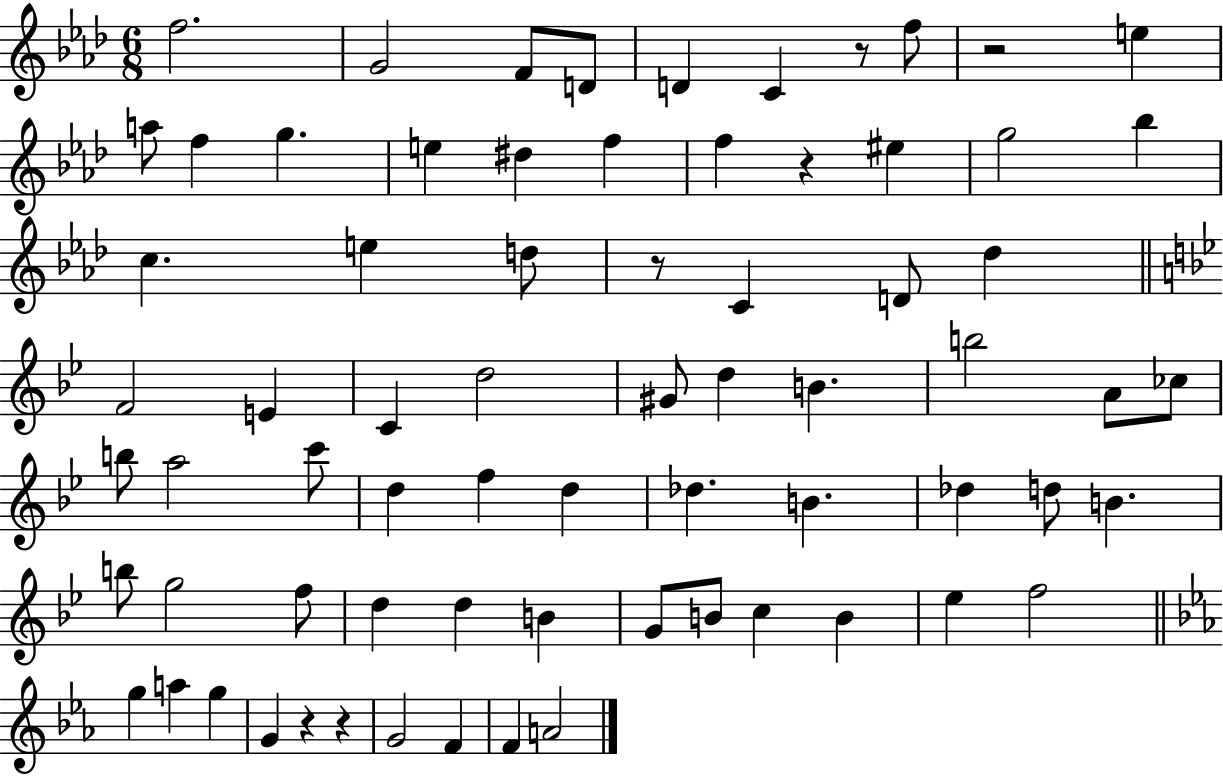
{
  \clef treble
  \numericTimeSignature
  \time 6/8
  \key aes \major
  f''2. | g'2 f'8 d'8 | d'4 c'4 r8 f''8 | r2 e''4 | \break a''8 f''4 g''4. | e''4 dis''4 f''4 | f''4 r4 eis''4 | g''2 bes''4 | \break c''4. e''4 d''8 | r8 c'4 d'8 des''4 | \bar "||" \break \key bes \major f'2 e'4 | c'4 d''2 | gis'8 d''4 b'4. | b''2 a'8 ces''8 | \break b''8 a''2 c'''8 | d''4 f''4 d''4 | des''4. b'4. | des''4 d''8 b'4. | \break b''8 g''2 f''8 | d''4 d''4 b'4 | g'8 b'8 c''4 b'4 | ees''4 f''2 | \break \bar "||" \break \key c \minor g''4 a''4 g''4 | g'4 r4 r4 | g'2 f'4 | f'4 a'2 | \break \bar "|."
}